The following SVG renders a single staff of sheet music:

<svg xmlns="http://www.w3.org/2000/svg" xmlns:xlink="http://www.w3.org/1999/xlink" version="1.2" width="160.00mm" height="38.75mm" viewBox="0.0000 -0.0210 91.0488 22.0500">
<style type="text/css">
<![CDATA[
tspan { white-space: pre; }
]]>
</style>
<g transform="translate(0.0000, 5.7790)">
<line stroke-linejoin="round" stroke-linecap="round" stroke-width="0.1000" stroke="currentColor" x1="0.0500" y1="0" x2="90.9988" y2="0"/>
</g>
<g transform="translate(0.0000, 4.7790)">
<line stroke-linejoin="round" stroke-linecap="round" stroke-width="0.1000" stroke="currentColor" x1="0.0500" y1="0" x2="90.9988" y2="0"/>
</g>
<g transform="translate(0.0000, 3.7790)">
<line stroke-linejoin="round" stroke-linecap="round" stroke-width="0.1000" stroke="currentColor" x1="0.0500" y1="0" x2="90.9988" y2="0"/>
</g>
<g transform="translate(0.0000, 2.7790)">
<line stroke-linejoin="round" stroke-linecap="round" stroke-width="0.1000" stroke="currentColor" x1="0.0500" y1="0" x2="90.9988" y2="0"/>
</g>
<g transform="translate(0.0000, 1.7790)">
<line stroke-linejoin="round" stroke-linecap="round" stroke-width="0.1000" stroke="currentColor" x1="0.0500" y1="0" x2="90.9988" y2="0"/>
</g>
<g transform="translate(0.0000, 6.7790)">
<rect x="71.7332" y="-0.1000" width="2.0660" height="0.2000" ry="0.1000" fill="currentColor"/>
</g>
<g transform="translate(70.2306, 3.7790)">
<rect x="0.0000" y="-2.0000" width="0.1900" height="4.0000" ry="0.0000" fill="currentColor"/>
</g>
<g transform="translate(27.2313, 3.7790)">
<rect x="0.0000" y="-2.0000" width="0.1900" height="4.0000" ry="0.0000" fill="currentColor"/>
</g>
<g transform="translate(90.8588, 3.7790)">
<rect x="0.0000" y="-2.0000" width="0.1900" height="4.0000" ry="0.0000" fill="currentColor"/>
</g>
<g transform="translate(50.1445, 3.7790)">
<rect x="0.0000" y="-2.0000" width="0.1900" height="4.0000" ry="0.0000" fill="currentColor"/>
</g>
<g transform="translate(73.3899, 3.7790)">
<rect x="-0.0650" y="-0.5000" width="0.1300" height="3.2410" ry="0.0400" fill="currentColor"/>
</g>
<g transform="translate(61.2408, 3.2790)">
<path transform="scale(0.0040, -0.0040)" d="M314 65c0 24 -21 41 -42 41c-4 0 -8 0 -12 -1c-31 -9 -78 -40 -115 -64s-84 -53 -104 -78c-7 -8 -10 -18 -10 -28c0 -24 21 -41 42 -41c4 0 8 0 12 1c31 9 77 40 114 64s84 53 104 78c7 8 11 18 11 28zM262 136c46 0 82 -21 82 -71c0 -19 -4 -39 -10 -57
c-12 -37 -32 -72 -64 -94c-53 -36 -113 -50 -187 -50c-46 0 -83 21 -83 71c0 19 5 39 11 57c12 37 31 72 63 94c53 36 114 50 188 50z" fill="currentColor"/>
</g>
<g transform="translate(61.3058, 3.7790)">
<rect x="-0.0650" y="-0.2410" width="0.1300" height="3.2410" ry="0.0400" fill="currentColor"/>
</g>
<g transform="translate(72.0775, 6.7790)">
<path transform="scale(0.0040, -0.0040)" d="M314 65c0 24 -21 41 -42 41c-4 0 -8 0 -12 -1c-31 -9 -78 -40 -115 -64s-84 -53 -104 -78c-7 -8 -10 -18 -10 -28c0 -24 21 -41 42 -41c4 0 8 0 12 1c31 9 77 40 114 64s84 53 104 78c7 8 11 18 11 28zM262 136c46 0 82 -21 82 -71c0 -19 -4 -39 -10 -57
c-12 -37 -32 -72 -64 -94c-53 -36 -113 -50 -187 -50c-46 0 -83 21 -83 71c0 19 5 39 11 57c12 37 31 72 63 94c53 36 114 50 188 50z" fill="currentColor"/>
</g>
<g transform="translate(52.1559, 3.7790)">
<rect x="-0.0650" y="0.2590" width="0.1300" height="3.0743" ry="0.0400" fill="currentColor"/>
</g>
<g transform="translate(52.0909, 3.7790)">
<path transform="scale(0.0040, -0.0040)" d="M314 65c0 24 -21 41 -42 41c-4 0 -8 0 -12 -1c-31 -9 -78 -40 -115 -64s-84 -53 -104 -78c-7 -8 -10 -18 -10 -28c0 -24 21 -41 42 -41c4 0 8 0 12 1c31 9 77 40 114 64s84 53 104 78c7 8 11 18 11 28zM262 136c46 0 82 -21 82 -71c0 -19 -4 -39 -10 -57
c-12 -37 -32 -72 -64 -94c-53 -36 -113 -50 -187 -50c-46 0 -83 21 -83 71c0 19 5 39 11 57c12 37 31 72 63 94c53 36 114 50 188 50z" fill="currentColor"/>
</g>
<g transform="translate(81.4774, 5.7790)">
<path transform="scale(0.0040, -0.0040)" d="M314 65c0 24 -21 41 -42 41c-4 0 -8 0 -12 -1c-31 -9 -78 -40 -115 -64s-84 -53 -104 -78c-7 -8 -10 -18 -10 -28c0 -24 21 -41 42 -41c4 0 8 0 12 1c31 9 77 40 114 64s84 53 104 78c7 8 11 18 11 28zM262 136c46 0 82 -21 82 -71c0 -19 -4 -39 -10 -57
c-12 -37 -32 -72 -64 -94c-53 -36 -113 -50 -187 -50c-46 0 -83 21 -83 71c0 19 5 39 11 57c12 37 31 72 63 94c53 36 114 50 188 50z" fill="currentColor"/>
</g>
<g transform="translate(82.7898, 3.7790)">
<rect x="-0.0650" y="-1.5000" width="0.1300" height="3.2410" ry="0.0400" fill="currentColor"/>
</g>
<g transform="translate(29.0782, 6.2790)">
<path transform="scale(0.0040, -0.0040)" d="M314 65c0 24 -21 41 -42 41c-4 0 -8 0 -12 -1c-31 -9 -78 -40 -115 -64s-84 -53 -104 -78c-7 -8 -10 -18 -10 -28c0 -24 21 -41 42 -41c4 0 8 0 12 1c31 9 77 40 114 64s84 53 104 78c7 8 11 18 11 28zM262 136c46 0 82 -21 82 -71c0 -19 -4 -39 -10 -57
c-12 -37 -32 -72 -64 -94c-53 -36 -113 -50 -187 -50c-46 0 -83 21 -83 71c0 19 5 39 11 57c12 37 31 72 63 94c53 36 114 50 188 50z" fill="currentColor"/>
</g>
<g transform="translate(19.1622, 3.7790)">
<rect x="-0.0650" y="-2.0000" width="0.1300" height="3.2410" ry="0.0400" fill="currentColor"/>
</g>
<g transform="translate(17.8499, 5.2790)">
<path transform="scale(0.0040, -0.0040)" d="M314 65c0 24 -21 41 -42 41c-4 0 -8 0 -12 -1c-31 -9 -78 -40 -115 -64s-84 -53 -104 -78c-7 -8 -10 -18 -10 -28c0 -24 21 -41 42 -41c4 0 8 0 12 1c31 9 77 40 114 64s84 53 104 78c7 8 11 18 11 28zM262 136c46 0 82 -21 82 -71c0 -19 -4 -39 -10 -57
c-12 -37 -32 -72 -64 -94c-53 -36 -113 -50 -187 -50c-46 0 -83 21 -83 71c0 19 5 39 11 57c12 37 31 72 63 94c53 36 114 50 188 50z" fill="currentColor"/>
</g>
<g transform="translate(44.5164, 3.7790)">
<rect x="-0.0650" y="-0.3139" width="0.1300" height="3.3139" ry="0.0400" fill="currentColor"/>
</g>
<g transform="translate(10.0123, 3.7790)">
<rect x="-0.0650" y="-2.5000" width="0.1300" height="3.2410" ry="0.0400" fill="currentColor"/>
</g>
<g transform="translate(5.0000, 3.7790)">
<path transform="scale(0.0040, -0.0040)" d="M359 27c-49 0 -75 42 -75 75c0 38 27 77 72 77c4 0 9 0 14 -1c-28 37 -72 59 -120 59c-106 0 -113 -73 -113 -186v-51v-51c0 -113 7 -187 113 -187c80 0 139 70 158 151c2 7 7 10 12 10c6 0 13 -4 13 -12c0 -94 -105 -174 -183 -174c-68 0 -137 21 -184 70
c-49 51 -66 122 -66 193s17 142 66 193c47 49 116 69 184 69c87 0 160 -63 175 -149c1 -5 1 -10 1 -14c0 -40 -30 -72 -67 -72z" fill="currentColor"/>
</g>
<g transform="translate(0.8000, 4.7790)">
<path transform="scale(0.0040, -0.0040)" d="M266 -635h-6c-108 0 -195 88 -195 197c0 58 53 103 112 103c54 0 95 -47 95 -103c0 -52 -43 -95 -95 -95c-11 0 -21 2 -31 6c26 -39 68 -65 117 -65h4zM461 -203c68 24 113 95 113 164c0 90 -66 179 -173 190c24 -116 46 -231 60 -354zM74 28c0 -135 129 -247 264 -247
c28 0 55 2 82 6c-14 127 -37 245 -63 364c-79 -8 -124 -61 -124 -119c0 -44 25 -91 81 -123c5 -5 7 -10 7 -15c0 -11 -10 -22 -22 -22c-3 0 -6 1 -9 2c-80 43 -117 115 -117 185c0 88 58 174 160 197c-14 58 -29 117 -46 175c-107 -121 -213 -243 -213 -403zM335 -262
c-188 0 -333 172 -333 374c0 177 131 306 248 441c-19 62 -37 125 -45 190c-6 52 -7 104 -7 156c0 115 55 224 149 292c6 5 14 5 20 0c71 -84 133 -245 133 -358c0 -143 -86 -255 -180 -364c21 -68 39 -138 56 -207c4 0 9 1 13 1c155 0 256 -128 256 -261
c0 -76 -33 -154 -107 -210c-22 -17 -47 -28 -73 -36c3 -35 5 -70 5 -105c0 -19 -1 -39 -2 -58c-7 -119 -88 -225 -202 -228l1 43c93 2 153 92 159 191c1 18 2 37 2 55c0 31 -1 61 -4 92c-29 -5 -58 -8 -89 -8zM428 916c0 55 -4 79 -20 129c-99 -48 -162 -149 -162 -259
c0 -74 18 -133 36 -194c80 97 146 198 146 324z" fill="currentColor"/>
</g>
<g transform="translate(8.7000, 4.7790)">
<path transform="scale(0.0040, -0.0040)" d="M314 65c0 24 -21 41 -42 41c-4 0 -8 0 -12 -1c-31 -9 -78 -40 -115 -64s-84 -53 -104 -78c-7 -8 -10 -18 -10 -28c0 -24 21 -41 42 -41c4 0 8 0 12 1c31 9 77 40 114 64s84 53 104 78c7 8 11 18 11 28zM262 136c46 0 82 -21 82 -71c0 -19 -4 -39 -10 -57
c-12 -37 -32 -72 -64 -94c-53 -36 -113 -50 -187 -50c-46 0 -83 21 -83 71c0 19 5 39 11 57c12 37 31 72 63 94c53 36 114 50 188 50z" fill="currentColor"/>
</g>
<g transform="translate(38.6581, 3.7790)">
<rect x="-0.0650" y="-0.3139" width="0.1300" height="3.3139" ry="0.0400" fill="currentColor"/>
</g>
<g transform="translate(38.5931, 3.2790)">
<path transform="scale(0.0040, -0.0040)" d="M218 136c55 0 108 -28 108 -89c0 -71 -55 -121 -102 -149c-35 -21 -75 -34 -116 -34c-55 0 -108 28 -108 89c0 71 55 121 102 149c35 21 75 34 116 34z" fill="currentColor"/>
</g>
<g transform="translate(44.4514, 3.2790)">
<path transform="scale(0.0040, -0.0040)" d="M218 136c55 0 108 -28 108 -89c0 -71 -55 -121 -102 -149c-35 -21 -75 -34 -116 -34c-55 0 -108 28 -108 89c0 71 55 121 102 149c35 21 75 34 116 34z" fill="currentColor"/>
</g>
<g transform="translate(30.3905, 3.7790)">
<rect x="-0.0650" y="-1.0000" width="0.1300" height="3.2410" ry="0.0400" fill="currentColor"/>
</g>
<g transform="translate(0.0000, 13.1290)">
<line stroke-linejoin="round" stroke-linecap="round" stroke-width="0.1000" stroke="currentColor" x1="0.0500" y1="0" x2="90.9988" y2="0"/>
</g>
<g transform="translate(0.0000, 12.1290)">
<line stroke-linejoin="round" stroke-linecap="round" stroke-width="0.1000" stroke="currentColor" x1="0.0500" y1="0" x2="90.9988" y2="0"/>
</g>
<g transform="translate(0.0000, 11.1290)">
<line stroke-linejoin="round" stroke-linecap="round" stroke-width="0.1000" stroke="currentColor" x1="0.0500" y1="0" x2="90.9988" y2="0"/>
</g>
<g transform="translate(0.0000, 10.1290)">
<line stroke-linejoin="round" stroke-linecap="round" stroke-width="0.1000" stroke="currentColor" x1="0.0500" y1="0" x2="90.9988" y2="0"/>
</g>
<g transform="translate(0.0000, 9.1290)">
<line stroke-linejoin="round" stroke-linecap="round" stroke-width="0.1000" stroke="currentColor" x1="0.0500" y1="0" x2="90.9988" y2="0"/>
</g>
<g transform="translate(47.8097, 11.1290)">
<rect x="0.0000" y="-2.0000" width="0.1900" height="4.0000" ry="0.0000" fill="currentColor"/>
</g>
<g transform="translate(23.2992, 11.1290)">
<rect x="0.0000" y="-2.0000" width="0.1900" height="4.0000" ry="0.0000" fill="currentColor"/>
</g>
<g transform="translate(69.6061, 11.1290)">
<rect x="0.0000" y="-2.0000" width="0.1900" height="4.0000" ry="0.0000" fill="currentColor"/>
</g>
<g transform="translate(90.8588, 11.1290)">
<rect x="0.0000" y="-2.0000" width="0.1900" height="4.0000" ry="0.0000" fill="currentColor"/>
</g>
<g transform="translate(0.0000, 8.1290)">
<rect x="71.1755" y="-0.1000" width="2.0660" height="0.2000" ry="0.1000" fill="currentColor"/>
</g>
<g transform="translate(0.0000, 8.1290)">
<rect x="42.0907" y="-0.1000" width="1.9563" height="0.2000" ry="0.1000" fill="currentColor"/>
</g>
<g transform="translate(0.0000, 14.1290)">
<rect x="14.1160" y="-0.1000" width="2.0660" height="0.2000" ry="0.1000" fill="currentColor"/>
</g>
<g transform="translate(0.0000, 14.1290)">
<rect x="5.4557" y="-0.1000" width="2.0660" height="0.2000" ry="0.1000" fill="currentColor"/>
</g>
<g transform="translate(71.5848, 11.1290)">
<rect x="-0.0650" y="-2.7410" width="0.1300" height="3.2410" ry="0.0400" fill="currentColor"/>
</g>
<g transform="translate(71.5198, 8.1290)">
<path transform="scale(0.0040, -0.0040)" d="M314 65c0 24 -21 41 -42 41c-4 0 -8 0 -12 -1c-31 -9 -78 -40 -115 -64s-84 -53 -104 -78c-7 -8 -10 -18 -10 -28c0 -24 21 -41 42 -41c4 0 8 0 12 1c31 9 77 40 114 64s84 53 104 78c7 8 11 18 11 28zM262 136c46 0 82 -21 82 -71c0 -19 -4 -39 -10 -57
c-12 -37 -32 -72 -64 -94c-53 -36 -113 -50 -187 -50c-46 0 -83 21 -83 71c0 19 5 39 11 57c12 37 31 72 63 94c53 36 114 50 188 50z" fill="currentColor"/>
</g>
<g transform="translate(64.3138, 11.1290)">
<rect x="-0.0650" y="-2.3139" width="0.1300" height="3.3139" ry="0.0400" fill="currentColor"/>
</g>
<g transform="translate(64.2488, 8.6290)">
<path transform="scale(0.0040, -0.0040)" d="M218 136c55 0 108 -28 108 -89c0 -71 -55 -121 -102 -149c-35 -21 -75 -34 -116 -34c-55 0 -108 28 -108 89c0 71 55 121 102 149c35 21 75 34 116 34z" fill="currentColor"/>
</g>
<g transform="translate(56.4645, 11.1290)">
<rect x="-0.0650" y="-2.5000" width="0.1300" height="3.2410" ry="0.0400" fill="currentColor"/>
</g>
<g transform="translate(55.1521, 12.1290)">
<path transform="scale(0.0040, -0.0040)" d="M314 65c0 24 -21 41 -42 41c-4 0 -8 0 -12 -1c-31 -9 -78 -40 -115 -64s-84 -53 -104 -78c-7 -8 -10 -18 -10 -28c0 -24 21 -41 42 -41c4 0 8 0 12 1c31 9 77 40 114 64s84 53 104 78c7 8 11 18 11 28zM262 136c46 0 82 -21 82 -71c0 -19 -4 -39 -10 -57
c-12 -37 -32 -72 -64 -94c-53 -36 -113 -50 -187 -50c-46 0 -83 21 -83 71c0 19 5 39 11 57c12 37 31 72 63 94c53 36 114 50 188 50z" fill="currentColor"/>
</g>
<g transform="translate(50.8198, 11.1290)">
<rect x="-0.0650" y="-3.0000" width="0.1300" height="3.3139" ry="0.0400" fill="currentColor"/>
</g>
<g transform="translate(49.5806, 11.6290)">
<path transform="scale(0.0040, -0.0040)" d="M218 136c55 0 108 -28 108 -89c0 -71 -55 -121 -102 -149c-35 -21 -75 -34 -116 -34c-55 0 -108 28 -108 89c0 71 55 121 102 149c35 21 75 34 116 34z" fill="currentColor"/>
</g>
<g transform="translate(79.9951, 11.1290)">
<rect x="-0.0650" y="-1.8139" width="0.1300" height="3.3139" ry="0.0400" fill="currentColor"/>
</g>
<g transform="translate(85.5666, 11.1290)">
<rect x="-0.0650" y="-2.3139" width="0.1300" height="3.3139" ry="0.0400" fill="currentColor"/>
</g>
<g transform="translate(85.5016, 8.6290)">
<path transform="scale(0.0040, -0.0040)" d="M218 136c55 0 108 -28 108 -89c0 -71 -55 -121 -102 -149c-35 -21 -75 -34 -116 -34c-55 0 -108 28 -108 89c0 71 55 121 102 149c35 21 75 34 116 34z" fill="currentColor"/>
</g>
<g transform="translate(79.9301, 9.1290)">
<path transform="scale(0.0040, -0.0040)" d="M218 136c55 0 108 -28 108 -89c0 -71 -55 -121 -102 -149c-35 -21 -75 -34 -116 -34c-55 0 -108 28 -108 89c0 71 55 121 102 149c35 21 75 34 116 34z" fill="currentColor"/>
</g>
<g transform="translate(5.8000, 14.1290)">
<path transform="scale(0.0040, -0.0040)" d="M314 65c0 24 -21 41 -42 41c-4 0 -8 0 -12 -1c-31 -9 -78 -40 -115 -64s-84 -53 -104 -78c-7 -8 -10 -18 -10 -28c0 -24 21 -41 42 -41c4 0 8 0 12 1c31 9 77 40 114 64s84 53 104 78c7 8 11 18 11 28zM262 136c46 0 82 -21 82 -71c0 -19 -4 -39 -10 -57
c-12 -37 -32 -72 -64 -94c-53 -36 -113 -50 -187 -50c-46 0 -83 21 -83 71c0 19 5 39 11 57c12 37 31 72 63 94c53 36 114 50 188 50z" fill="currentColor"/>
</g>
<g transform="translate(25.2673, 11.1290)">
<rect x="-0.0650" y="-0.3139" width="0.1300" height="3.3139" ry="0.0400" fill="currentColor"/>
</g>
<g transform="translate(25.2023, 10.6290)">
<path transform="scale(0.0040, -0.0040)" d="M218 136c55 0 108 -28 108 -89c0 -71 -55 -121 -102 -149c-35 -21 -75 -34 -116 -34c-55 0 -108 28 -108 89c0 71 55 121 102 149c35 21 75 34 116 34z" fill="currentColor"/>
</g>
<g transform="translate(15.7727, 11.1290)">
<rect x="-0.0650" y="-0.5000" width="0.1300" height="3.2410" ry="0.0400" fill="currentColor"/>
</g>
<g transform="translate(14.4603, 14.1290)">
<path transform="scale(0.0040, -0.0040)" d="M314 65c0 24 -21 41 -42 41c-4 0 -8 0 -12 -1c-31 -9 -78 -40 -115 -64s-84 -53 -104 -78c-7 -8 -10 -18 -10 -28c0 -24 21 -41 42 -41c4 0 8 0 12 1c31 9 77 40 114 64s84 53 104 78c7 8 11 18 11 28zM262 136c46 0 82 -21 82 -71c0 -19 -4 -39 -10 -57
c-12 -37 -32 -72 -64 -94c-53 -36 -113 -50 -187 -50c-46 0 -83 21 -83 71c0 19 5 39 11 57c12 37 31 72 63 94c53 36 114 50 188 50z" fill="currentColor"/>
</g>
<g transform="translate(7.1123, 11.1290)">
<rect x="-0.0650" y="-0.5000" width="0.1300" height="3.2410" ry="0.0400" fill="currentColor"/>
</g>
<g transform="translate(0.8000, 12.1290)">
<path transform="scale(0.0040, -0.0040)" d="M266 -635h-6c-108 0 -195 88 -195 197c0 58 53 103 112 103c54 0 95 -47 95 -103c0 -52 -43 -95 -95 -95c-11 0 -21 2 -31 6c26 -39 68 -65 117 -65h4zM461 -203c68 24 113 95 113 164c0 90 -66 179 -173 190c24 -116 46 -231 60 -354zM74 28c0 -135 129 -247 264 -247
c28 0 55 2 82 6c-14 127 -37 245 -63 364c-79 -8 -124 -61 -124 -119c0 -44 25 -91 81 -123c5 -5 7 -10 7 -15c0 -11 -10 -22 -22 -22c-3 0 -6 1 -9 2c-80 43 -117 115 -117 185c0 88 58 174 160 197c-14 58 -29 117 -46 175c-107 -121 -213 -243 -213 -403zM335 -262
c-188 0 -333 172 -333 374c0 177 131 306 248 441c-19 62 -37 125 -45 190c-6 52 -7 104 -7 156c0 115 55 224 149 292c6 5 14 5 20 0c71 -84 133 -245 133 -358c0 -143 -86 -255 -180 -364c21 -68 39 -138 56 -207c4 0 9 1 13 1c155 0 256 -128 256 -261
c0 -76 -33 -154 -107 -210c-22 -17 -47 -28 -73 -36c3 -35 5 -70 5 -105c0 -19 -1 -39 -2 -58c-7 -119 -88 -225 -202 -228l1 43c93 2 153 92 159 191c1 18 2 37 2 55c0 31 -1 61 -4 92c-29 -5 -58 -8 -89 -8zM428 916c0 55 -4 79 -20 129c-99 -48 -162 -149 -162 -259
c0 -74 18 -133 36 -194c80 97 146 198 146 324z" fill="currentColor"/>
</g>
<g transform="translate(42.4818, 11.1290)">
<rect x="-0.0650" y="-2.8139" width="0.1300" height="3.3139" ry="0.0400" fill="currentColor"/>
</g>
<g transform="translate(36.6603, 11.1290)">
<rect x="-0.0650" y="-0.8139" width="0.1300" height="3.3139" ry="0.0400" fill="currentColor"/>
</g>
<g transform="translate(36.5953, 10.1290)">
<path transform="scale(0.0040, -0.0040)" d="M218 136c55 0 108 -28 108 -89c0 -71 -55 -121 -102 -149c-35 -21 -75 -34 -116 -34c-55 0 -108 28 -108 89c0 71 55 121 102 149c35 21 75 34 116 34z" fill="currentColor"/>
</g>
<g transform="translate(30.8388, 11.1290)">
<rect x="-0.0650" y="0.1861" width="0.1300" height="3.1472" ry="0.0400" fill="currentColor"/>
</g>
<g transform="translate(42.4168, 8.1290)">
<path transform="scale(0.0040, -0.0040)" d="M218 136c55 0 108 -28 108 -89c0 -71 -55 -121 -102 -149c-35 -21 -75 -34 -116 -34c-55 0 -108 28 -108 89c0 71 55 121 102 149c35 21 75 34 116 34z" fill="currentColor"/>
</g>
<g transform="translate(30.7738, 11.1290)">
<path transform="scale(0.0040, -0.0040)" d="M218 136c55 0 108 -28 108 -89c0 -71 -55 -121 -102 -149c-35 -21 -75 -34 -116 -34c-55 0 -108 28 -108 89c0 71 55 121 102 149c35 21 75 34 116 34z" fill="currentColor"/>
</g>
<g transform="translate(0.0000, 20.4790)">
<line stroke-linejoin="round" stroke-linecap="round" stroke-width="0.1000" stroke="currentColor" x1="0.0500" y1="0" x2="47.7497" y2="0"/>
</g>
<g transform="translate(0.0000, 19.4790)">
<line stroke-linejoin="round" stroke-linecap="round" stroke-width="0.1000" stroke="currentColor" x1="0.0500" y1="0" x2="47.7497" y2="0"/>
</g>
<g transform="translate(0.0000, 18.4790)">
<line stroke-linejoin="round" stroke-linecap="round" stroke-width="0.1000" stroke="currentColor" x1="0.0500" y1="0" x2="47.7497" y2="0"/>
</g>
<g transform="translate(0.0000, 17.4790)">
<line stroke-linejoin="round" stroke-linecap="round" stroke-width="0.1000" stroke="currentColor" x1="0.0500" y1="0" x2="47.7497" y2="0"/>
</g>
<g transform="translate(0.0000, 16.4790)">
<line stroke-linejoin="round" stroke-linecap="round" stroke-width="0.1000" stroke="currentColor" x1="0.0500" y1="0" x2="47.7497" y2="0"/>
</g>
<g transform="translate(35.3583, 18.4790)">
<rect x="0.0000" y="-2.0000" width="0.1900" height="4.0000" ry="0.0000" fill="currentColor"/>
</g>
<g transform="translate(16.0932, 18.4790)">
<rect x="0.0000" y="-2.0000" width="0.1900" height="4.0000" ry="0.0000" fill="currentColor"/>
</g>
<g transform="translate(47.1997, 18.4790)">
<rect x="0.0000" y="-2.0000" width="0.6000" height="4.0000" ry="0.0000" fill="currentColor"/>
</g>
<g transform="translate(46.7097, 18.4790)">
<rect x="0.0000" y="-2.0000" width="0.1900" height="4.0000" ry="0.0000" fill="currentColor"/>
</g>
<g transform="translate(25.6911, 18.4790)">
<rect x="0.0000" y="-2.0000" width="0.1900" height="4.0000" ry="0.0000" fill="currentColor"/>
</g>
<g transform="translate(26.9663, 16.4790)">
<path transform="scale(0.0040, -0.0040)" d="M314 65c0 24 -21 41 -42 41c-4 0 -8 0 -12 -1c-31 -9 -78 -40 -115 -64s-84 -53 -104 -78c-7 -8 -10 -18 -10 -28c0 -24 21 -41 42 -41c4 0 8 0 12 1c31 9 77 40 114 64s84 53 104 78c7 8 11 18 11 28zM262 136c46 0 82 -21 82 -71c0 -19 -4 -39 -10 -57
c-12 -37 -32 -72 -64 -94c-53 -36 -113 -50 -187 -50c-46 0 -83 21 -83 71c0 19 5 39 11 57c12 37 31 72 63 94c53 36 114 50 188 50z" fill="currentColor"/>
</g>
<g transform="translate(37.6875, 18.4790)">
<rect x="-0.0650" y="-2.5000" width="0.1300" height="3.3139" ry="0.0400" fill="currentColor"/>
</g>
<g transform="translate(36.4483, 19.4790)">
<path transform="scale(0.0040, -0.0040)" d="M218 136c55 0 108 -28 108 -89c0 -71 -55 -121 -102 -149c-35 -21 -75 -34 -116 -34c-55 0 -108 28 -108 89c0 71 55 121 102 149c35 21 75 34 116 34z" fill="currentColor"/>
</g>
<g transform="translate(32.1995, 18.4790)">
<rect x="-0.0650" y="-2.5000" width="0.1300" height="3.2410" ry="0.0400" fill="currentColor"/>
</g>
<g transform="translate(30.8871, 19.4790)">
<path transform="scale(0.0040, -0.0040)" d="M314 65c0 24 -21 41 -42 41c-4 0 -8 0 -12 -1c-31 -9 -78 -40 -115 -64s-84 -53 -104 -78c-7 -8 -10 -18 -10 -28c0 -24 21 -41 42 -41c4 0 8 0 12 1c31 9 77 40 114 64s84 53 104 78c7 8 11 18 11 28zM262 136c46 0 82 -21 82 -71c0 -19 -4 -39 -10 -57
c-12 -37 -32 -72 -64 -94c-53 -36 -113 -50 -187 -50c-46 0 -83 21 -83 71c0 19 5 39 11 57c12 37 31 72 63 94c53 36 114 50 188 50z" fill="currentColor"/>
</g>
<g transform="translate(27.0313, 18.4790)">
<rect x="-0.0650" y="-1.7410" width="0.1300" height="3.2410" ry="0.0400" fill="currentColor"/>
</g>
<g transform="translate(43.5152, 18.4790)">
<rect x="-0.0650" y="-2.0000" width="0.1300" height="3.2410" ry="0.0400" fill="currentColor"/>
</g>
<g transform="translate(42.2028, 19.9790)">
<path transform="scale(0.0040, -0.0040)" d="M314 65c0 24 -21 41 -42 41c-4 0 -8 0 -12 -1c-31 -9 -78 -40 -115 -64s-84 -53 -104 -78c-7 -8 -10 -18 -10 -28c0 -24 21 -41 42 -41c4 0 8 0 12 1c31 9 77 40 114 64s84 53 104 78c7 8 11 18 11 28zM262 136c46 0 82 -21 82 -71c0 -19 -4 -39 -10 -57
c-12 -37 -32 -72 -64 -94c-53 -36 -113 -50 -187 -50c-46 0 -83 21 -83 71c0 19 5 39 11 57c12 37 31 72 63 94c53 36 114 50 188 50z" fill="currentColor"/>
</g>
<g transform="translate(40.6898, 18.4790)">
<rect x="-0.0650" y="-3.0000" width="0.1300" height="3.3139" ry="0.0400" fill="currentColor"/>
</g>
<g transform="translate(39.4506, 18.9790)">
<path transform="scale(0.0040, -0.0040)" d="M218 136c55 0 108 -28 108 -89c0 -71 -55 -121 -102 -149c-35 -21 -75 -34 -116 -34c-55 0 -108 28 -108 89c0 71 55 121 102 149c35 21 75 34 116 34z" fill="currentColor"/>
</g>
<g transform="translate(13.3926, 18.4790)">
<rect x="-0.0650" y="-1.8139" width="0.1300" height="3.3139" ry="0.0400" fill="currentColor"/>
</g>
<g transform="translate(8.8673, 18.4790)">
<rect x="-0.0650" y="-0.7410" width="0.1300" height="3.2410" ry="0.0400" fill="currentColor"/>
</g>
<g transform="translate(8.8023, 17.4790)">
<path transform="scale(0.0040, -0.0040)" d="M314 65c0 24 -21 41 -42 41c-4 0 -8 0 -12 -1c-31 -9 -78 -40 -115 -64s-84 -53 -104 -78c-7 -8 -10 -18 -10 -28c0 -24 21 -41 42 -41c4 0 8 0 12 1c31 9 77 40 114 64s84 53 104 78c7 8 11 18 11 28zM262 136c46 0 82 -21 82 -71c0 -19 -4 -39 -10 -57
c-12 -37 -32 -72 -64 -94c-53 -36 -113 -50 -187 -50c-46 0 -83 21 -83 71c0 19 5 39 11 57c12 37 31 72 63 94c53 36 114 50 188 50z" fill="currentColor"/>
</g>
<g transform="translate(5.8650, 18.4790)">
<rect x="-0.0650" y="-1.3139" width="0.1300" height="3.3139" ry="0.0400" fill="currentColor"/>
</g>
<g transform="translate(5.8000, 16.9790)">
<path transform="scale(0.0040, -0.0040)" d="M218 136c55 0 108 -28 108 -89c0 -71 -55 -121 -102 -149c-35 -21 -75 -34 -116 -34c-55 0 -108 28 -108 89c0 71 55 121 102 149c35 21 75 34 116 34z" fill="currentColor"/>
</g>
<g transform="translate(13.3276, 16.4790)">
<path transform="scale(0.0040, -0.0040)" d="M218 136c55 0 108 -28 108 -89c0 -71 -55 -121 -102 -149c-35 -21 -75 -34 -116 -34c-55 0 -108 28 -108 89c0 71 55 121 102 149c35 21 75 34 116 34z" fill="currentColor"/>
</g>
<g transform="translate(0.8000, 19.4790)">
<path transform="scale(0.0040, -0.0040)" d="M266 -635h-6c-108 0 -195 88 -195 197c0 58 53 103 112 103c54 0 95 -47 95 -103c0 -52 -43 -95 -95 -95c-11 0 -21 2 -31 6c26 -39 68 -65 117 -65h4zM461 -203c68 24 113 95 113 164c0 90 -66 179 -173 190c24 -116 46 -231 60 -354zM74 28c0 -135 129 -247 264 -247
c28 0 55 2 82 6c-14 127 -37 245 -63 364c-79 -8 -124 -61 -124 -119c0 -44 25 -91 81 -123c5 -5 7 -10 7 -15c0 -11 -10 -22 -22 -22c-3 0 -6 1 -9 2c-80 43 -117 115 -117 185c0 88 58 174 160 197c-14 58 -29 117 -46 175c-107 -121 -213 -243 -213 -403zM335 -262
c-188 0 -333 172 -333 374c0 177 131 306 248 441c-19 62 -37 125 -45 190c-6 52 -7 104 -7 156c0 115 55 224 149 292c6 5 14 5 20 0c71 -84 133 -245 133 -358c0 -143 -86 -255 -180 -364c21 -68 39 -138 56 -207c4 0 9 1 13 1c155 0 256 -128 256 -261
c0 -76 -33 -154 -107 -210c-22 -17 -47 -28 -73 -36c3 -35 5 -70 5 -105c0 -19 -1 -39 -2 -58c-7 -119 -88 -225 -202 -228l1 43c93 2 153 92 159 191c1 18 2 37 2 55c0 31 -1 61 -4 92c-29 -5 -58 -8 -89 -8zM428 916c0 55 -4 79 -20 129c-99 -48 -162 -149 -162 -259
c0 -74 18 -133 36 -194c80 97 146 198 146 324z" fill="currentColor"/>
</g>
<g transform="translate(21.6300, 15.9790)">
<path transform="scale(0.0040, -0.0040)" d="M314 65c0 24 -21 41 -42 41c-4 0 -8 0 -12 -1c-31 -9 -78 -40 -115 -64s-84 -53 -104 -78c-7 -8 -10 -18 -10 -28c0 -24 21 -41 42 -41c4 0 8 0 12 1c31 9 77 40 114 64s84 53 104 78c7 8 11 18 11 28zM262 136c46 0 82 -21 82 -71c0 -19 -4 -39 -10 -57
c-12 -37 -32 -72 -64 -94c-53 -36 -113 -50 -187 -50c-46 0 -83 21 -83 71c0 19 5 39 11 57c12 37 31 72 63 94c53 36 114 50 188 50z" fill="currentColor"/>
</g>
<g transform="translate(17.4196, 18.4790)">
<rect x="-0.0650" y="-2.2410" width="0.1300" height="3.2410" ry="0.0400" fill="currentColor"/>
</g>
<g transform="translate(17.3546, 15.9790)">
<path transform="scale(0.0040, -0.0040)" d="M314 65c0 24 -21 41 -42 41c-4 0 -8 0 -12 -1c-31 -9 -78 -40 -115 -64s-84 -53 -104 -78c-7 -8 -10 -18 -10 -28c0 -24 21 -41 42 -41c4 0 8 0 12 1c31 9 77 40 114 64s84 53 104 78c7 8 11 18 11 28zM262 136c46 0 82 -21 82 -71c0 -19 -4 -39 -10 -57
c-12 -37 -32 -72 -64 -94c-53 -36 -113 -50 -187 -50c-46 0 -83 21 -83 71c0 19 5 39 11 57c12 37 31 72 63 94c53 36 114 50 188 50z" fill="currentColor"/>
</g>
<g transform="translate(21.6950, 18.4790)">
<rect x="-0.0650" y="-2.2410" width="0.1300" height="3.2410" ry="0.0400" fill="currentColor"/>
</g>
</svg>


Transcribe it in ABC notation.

X:1
T:
M:C
L:1/8
K:C
G4 F4 | D4 c2 c2 | B4 c4 | C4 E4 |
C4 C4 | c2 B2 d2 a2 | A2 G4 g2 | a4 f2 g2 |
e2 d4 f2 | g4 g4 | f4 G4 | G2 A2 F4 |]